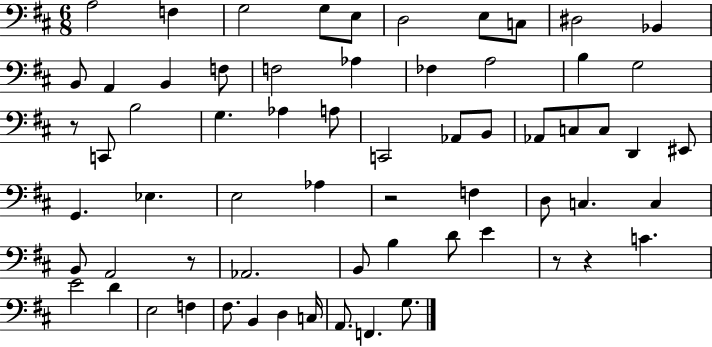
A3/h F3/q G3/h G3/e E3/e D3/h E3/e C3/e D#3/h Bb2/q B2/e A2/q B2/q F3/e F3/h Ab3/q Fb3/q A3/h B3/q G3/h R/e C2/e B3/h G3/q. Ab3/q A3/e C2/h Ab2/e B2/e Ab2/e C3/e C3/e D2/q E#2/e G2/q. Eb3/q. E3/h Ab3/q R/h F3/q D3/e C3/q. C3/q B2/e A2/h R/e Ab2/h. B2/e B3/q D4/e E4/q R/e R/q C4/q. E4/h D4/q E3/h F3/q F#3/e. B2/q D3/q C3/s A2/e. F2/q. G3/e.